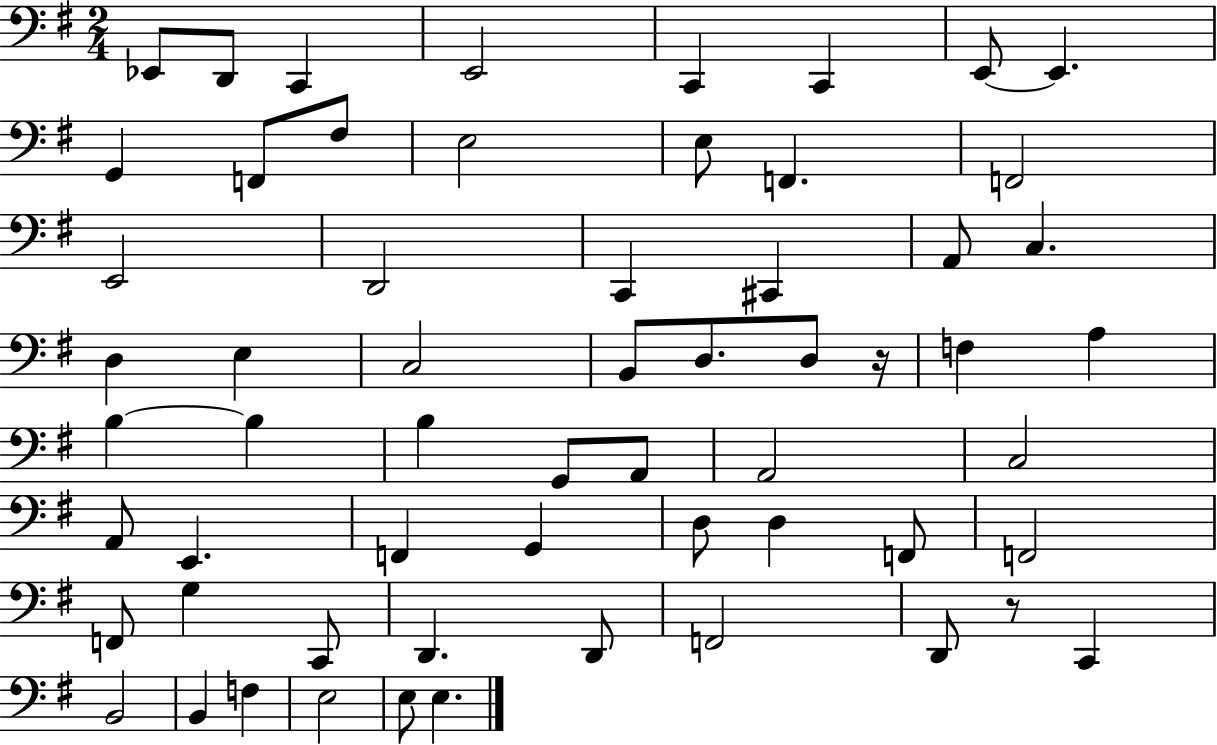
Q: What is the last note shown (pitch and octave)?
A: E3